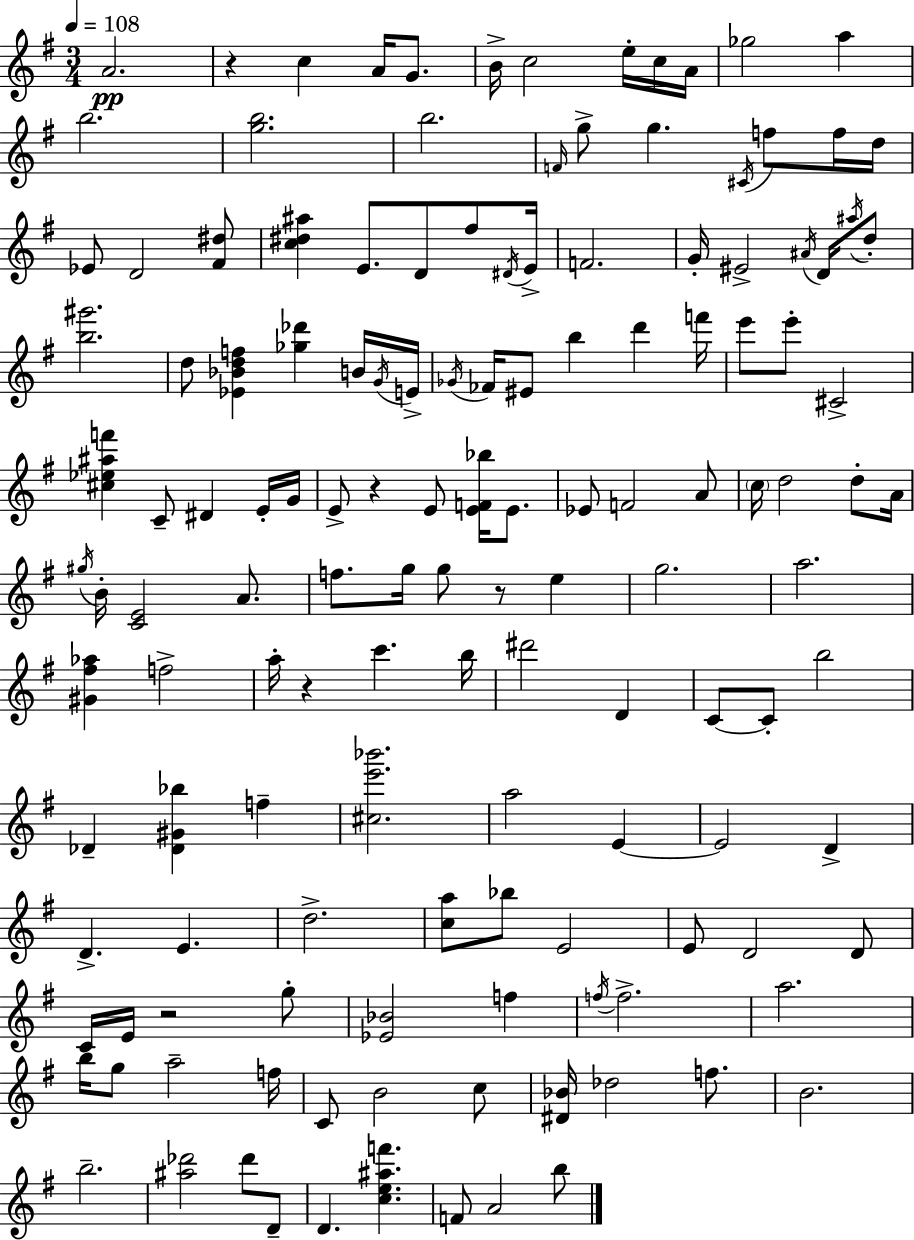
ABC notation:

X:1
T:
M:3/4
L:1/8
Q:1/4=108
K:Em
!pp!A6 | z2 c2 A/2 G3/2 | !accent!B/2 c4 .e/2 c/2 A/2 | _g4 a2 |
b6 | [gb]6 | b6 | {=F/2} !accent!g g3 {/^C/2} =f =f/2 d/2 |
_E D4 [F^d] | [c^d^a]2 E3/2 =D f {/^D/2} !accent!E/2 | =F6 | .G/2 !accent!^E4 {/^A/2} D/2 {/^a/2} .d |
[b^g']6 | d [_E_Bd=f]2 [_g_d']2 =B/2 {/=G/2} !accent!=E/2 | {/_G/2} _F/2 ^E b2 d'2 =f'/2 | e' .e' !accent!^C4 |
[^c_e^a=f']2 !tenuto!=C ^D2 .=E/2 G/2 | !accent!E z2 E [E=F_b]/2 E3/2 | _E =F4 A | c/2 d4 .d A/2 |
{/^g/2} .B/2 [CE]4 A3/2 | =f3/2 g/2 g z e2 | g6 | a6 |
[^Gf_a]2 !accent!=f4 | .a/2 z2 c'3 b/2 | ^d'4 =D2 | C- .C b4 |
!tenuto!_D2 [_D^G_b]2 !tenuto!=f2 | [^ce'_b']6 | a4 E2- | E4 !accent!D2 |
!accent!D3 E3 | !accent!d6 | [ca] _b E4 | E D4 D |
C/2 E/2 z4 .g | [_E_B]4 =f2 | {/=f/2} !accent!=f6 | a6 |
b/2 g !tenuto!a4 =f/2 | C B4 c | [^D_B]/2 _d4 =f3/2 | B6 |
!tenuto!b6 | [^a_d']4 _d' !tenuto!=D | D3 [ce^a=f']3 | =F A4 b |]